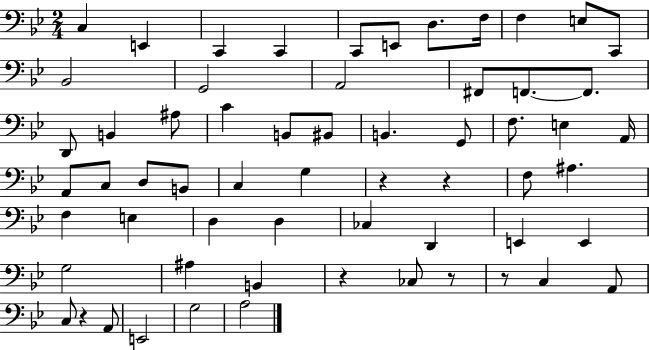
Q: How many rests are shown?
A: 6